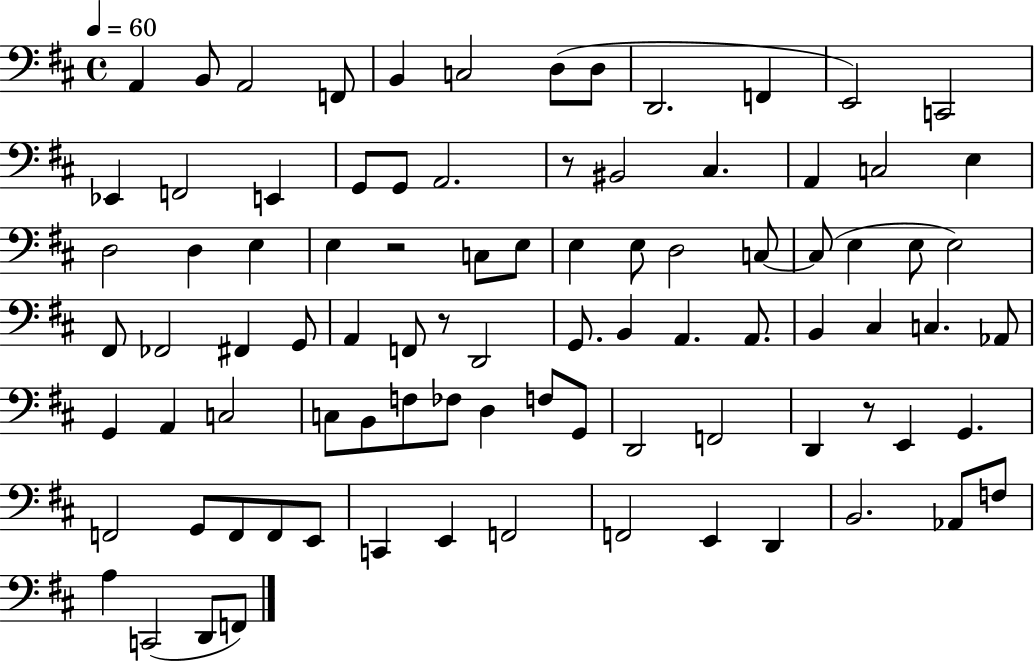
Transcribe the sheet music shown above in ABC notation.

X:1
T:
M:C
L:1/8
Q:1/4=60
K:D clef=bass
A,,2 B,, A,,4 =F,, | B,,2 =C,4 (D, D, | D,,6 =F,,2 | E,,4) =C,,4 |
_E,,2 =F,,4 =E,,2 | G,, G,, A,,6 | z ^B,,4 C,3 | A,,2 =C,4 E,2 |
D,4 D,2 E,2 | E,2 z4 =C, E, | E,2 E, D,4 =C,- | (=C, E,2 E, E,4) |
F,, _F,,4 ^F,,2 G,, | A,,2 =F,, z D,,4 | G,,3/2 B,,2 A,,3 A,,3/2 | B,,2 C,2 =C,3 _A,, |
G,,2 A,,2 =C,4 | =C, B,, =F, _F, D,2 =F, G,, | D,,4 =F,,4 | D,,2 z E,,2 G,,3 |
=F,,4 G,, =F,, =F,, E,, | =C,,2 E,,2 =F,,4 | =F,,4 E,,2 D,,2 | B,,6 _A,, =F, |
A,2 (=C,,4 D,, =F,,) |]